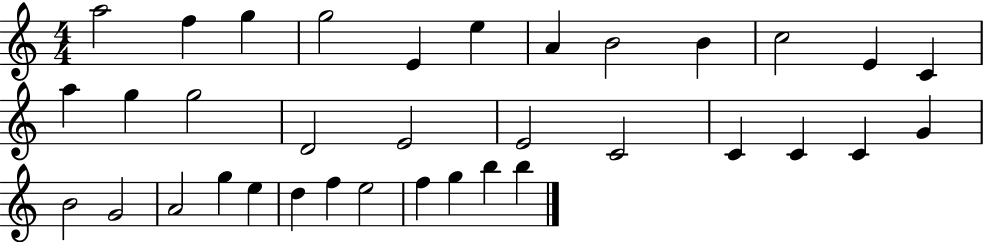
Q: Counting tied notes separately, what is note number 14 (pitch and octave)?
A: G5